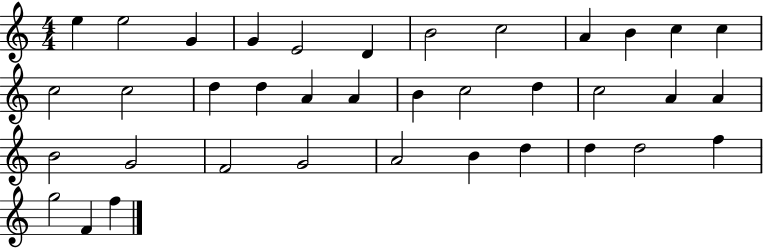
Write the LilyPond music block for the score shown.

{
  \clef treble
  \numericTimeSignature
  \time 4/4
  \key c \major
  e''4 e''2 g'4 | g'4 e'2 d'4 | b'2 c''2 | a'4 b'4 c''4 c''4 | \break c''2 c''2 | d''4 d''4 a'4 a'4 | b'4 c''2 d''4 | c''2 a'4 a'4 | \break b'2 g'2 | f'2 g'2 | a'2 b'4 d''4 | d''4 d''2 f''4 | \break g''2 f'4 f''4 | \bar "|."
}